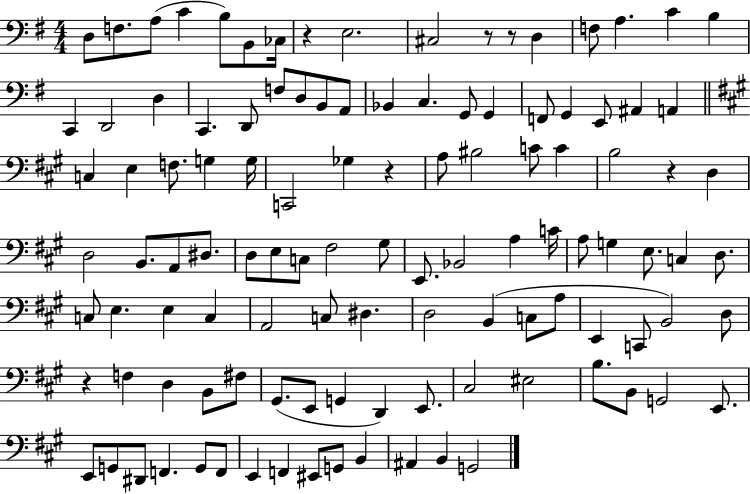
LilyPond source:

{
  \clef bass
  \numericTimeSignature
  \time 4/4
  \key g \major
  d8 f8. a8( c'4 b8) b,8 ces16 | r4 e2. | cis2 r8 r8 d4 | f8 a4. c'4 b4 | \break c,4 d,2 d4 | c,4. d,8 f8 d8 b,8 a,8 | bes,4 c4. g,8 g,4 | f,8 g,4 e,8 ais,4 a,4 | \break \bar "||" \break \key a \major c4 e4 f8. g4 g16 | c,2 ges4 r4 | a8 bis2 c'8 c'4 | b2 r4 d4 | \break d2 b,8. a,8 dis8. | d8 e8 c8 fis2 gis8 | e,8. bes,2 a4 c'16 | a8 g4 e8. c4 d8. | \break c8 e4. e4 c4 | a,2 c8 dis4. | d2 b,4( c8 a8 | e,4 c,8 b,2) d8 | \break r4 f4 d4 b,8 fis8 | gis,8.( e,8 g,4 d,4) e,8. | cis2 eis2 | b8. b,8 g,2 e,8. | \break e,8 g,8 dis,8 f,4. g,8 f,8 | e,4 f,4 eis,8 g,8 b,4 | ais,4 b,4 g,2 | \bar "|."
}